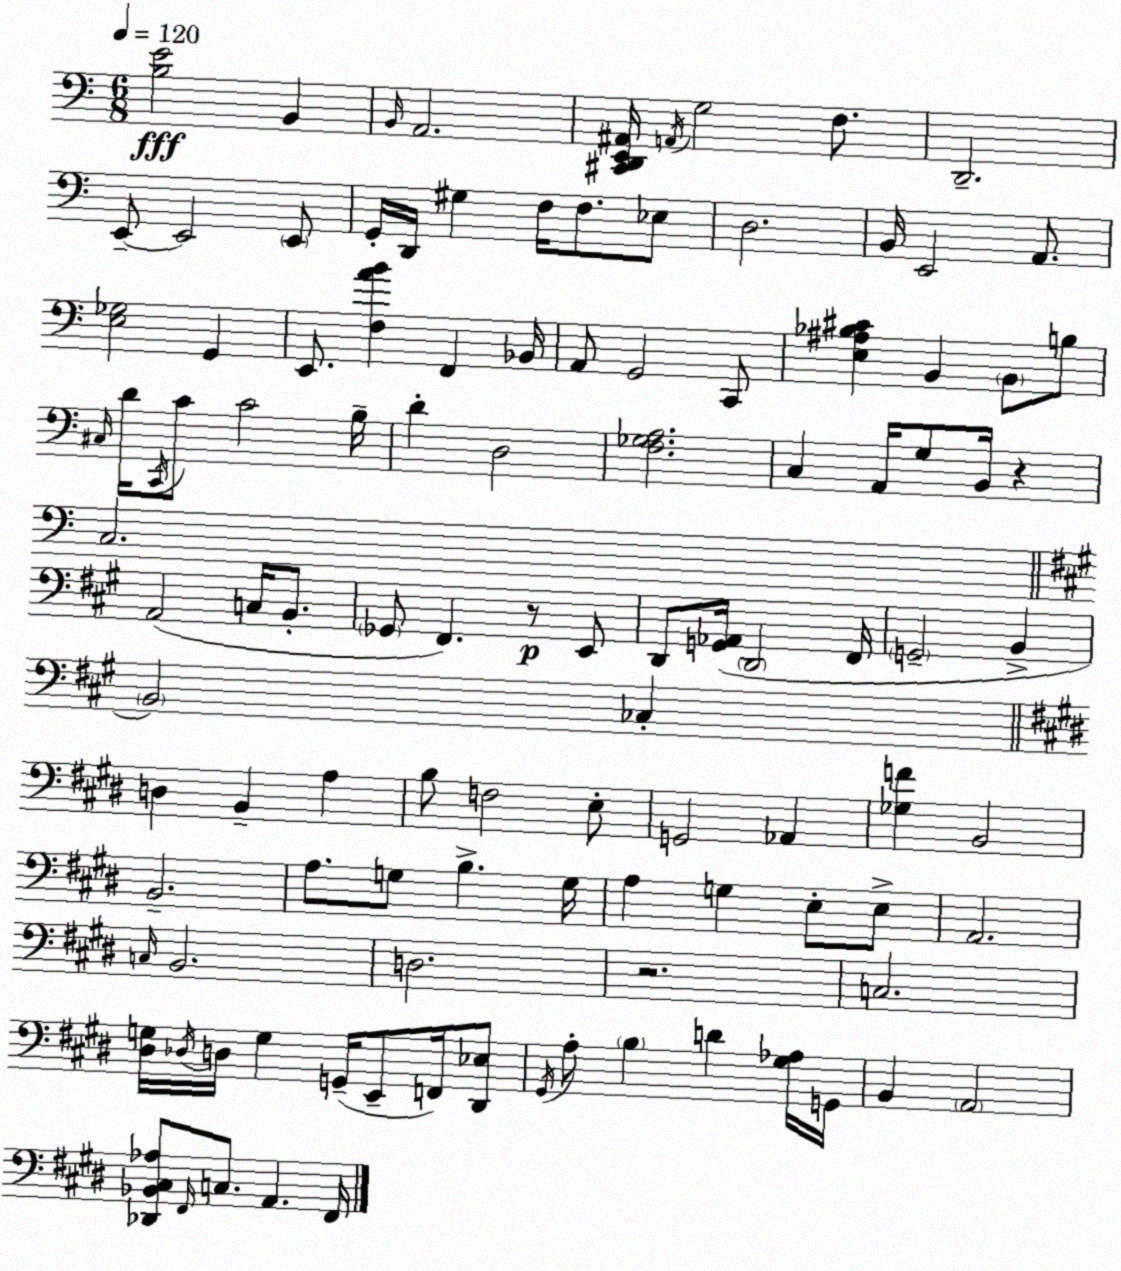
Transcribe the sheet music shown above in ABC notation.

X:1
T:
M:6/8
L:1/8
Q:1/4=120
K:C clef=bass
!fff![B,E]4 B,,2 | {B,,/2} A,,6 | [^C,,D,,E,,^A,,]/2 {/=A,,/2} G,4 F,3/2 | !tenuto!D,,6 |
!tenuto!E,,- E,,4 E,, | .G,,/2 D,,/2 ^G,2 F,/2 F,3/2 _E, | D,6 | B,,/2 E,,4 A,,3/2 |
[E,_G,]4 =G,,2 | E,,3/2 [F,AB]2 F,,2 _B,,/2 | A,, G,,4 C,, | [E,^A,_B,^C]2 =B,,2 =B,, =B, |
{^C,/2} D/2 {/=C,,/2} =C =C4 !tenuto!B,/2 | .D2 D,4 | [F,_G,A,]6 | C,2 A,,/2 G, B,,/2 z2 |
C,6 ||
K:A clef=bass
(A,,4 =C,/2 .B,,3/2 | _G,, F,,3) !p!z E,, | D,, ([=G,,_A,,]/2 D,,4 F,,/2 | !tenuto!=G,,4 !accent!B,,2 |
B,,4) ._C,2 ||
K:E clef=bass
=D,2 !tenuto!B,,2 A,2 | B, =F,4 .E, | =G,,4 _A,,2 | [_G,=F]2 B,,4 |
!tenuto!B,,6 | A,3/2 =G, !accent!B,3 =G,/2 | A,2 =G,2 .E, !accent!E, | A,,6 |
{=C,/2} B,,6 | =D,6 | z6 | =C,6 |
[D,=G,]/2 {/_D,/2} =D,/2 =G,2 (!tenuto!=G,,/2 !tenuto!E,, =F,,/2) [^D,,_E,] | {/G,,/2} .A, B,2 =D2 [G,_A,]/2 =G,,/2 | B,,2 A,,4 | [_D,,_B,,C,_A,] {F,,/2} =C,3/2 =A,,3 F,,/2 |]